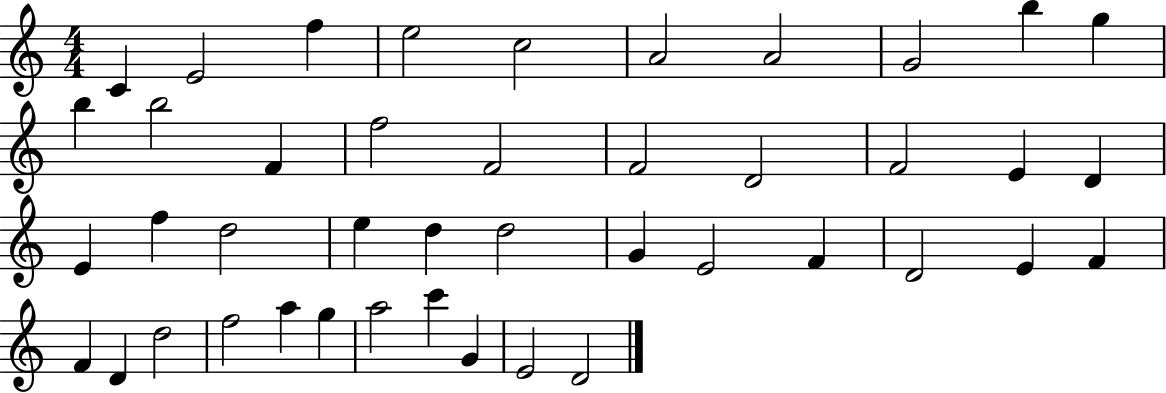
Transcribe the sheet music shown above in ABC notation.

X:1
T:
M:4/4
L:1/8
K:C
C2 E4 f2 | e4 c4 | A4 A4 | G4 b2 g2 |
b2 b4 F2 | f4 F4 | F4 D4 | F4 E2 D2 |
E2 f2 d4 | e2 d2 d4 | G2 E4 F2 | D4 E2 F2 |
F2 D2 d4 | f4 a2 g2 | a4 c'2 G2 | E4 D4 |]